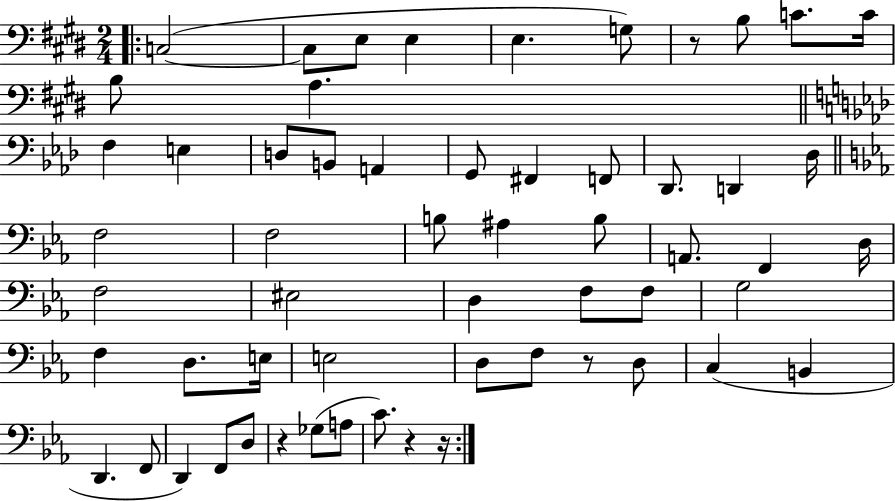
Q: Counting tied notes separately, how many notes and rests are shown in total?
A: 58